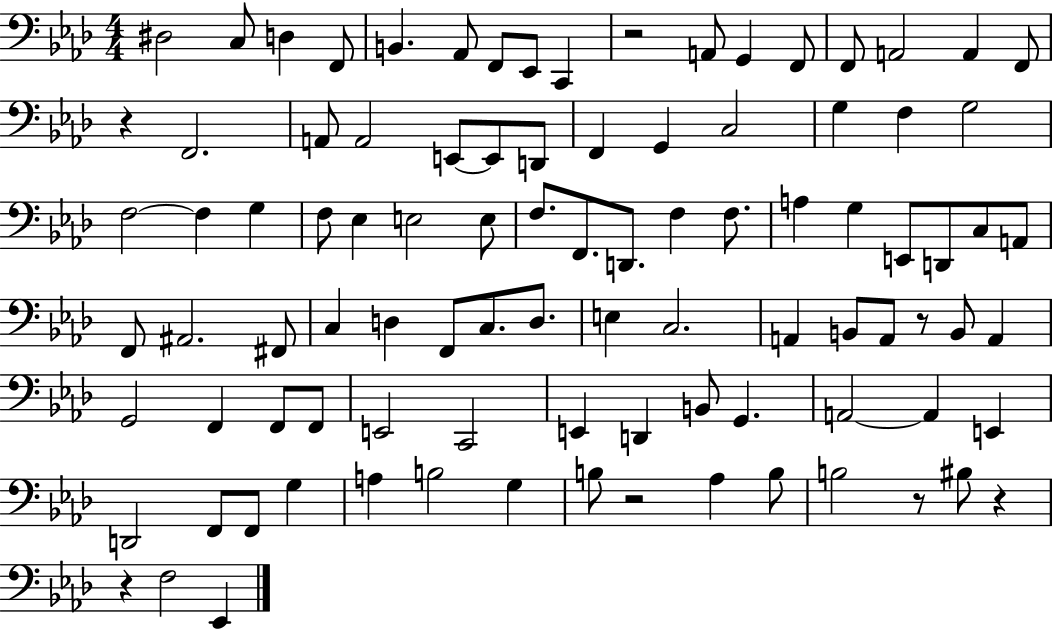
{
  \clef bass
  \numericTimeSignature
  \time 4/4
  \key aes \major
  dis2 c8 d4 f,8 | b,4. aes,8 f,8 ees,8 c,4 | r2 a,8 g,4 f,8 | f,8 a,2 a,4 f,8 | \break r4 f,2. | a,8 a,2 e,8~ e,8 d,8 | f,4 g,4 c2 | g4 f4 g2 | \break f2~ f4 g4 | f8 ees4 e2 e8 | f8. f,8. d,8. f4 f8. | a4 g4 e,8 d,8 c8 a,8 | \break f,8 ais,2. fis,8 | c4 d4 f,8 c8. d8. | e4 c2. | a,4 b,8 a,8 r8 b,8 a,4 | \break g,2 f,4 f,8 f,8 | e,2 c,2 | e,4 d,4 b,8 g,4. | a,2~ a,4 e,4 | \break d,2 f,8 f,8 g4 | a4 b2 g4 | b8 r2 aes4 b8 | b2 r8 bis8 r4 | \break r4 f2 ees,4 | \bar "|."
}